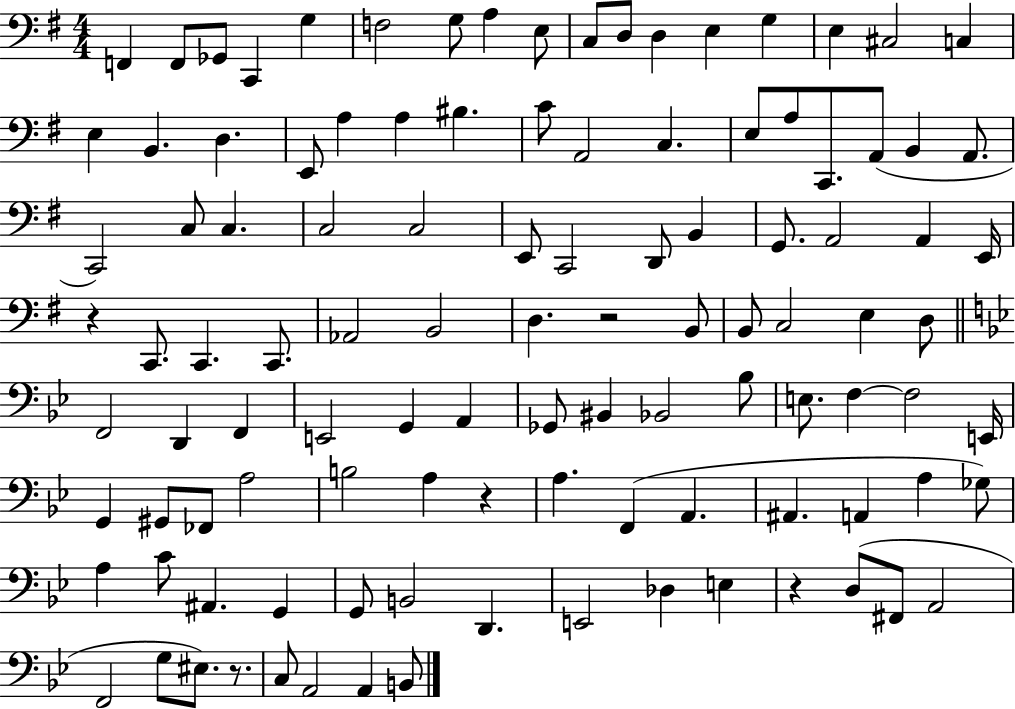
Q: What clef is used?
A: bass